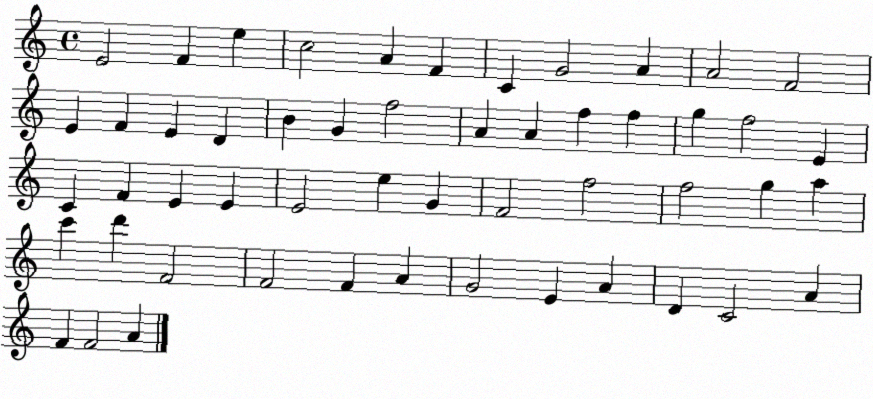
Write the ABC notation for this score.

X:1
T:
M:C
L:1/8
K:C
E4 F2 e2 | c4 A2 F2 | C2 G4 A2 | A4 F4 |
E2 F2 E2 D2 | B2 G2 f4 | A2 A2 f2 f2 | g2 f4 E2 |
C2 F2 E2 E2 | E4 e2 G2 | F4 f4 | f4 g2 a2 |
c'2 d'2 F4 | F4 F2 A2 | G4 E2 A2 | D2 C4 A2 |
F2 F4 A2 |]